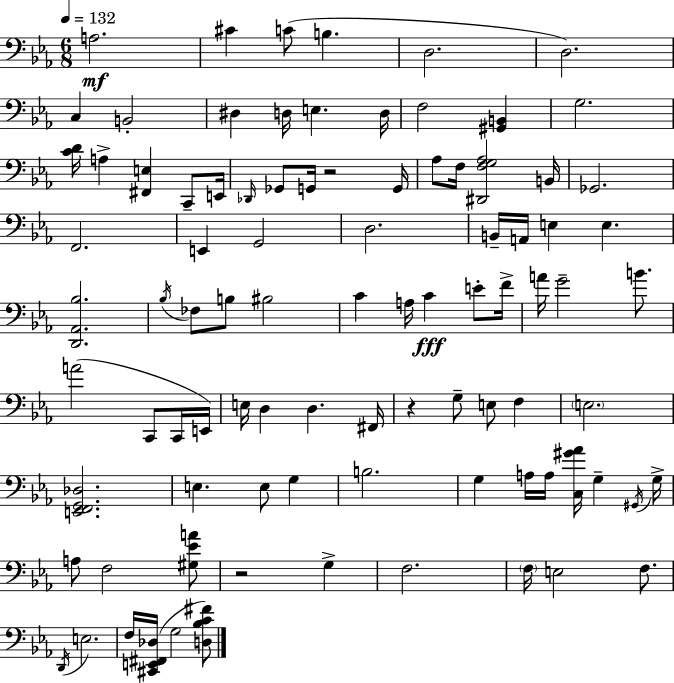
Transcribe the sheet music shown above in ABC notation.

X:1
T:
M:6/8
L:1/8
Q:1/4=132
K:Cm clef=bass
!mf!=A,6 | ^C2 (=C =B,3 | D,6 | D,6) |
C,2 .=B,,4 | ^D,2 =D,/2 =E,3 =D,/2 | F,4 [^G,,=B,,]2 | G,6 |
[CD]/2 !accent!=A,2 [^F,,=E,]2 !tenuto!C,, =E,,/2 | {_D,,/2} _G,, =G,,/2 z4 =G,,/2 | A, F,/2 [^D,,F,G,A,]4 =B,,/2 | _G,,6 |
F,,6 | =E,,2 G,,4 | D,6 | !tenuto!=B,,/2 =A,,/2 =E,2 =E,3 |
[D,,A,,B,]6 | {/B,/2} _F, =B, ^B,4 | C2 =A,/2 !fff!C2 .=E !accent!F/2 | =A/2 !tenuto!G4 =B3/2 |
(=A4 C,, C,,/2 =E,,/2) | =E,/2 D,2 D,3 ^F,,/2 | z2 !tenuto!G, =E, F,2 | =E,6 |
[=E,,F,,G,,_D,]6 | =E,3 =E, G,2 | =B,6 | G,2 =A,/2 =A,/2 [C,^G_A]/2 !tenuto!=G,2 {/^G,,/2} !accent!=G,/2 |
=A, F,4 [^G,E=A] | z4 !accent!G,2 | F,6 | F,/2 =E,4 F,3/2 |
{/D,,/2} =E,6 | F,/2 ([^C,,=E,,^F,,_D,]/2 G,4 [=D,B,=C^F]) |]